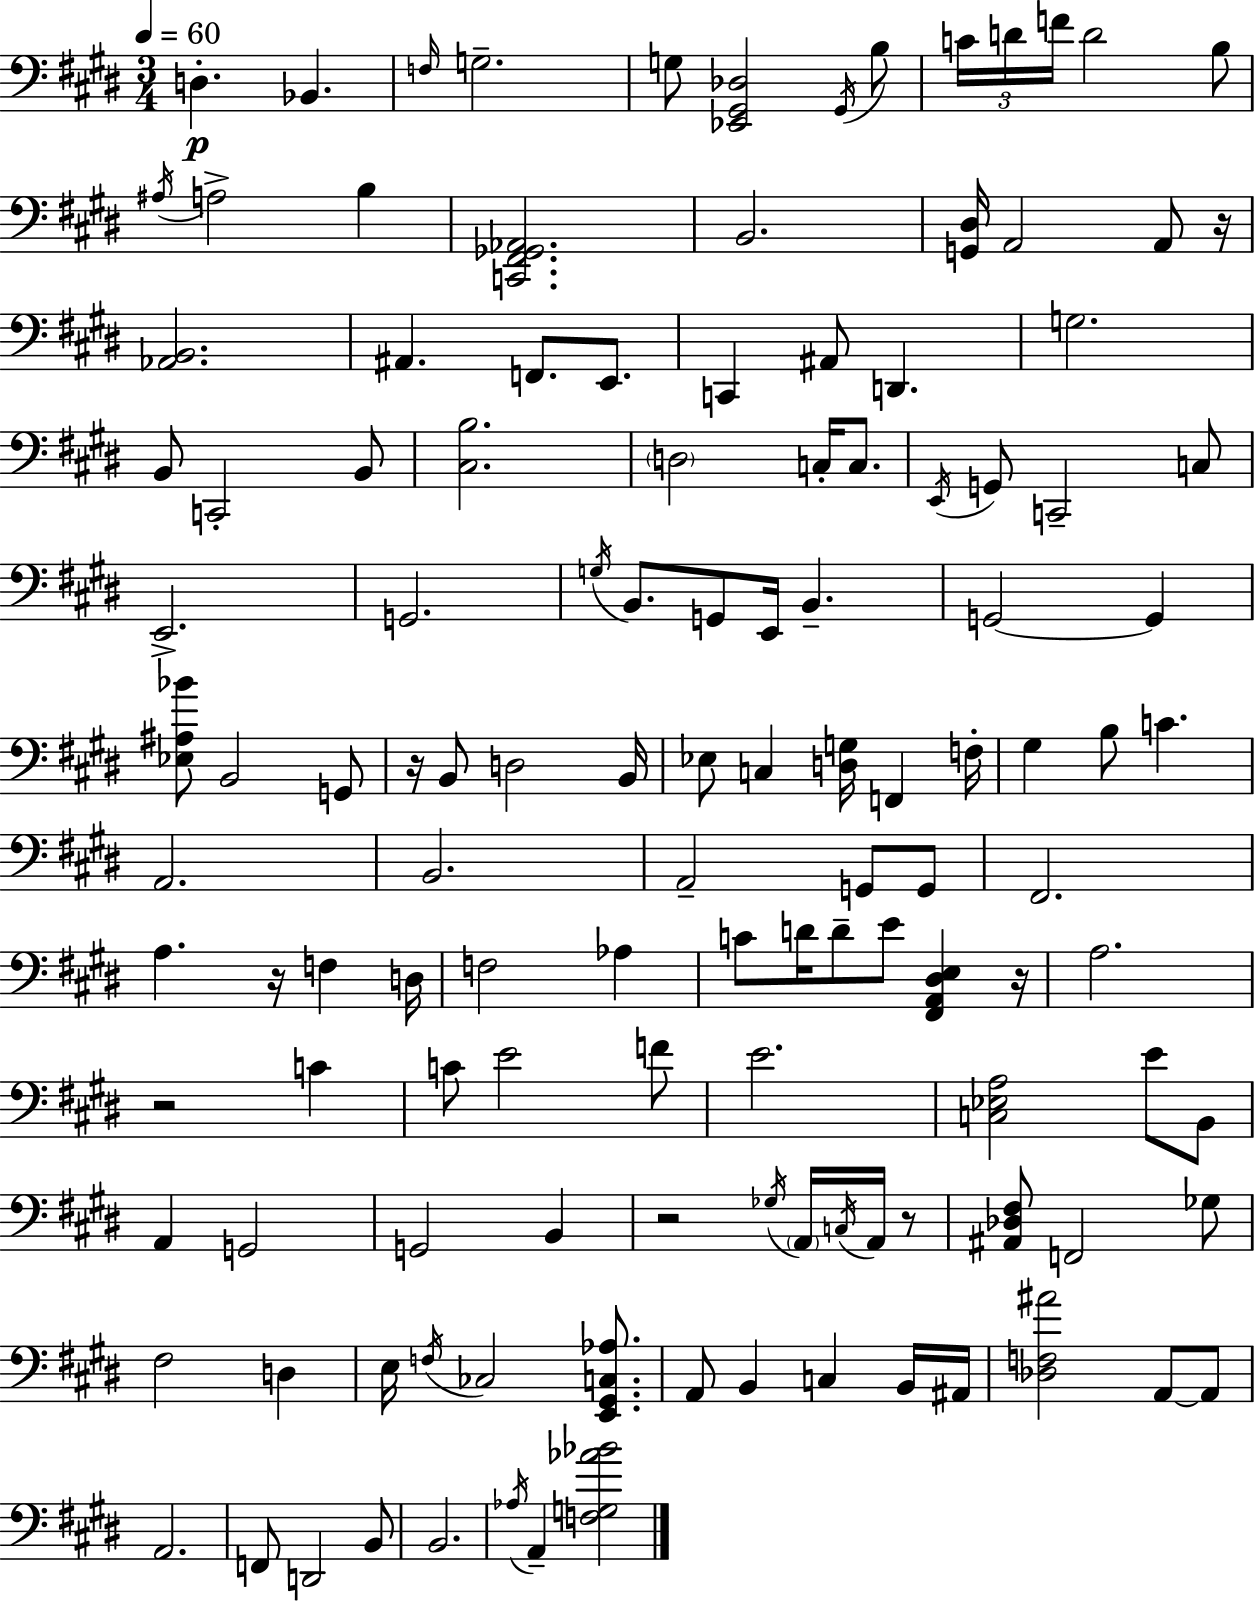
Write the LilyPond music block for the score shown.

{
  \clef bass
  \numericTimeSignature
  \time 3/4
  \key e \major
  \tempo 4 = 60
  d4.-.\p bes,4. | \grace { f16 } g2.-- | g8 <ees, gis, des>2 \acciaccatura { gis,16 } b8 | \tuplet 3/2 { c'16 d'16 f'16 } d'2 b8 | \break \acciaccatura { ais16 } a2-> b4 | <c, fis, ges, aes,>2. | b,2. | <g, dis>16 a,2 a,8 r16 | \break <aes, b,>2. | ais,4. f,8. e,8. | c,4 ais,8 d,4. | g2. | \break b,8 c,2-. b,8 | <cis b>2. | \parenthesize d2 c16-. c8. | \acciaccatura { e,16 } g,8 c,2-- c8 | \break e,2.-> | g,2. | \acciaccatura { g16 } b,8. g,8 e,16 b,4.-- | g,2~ g,4 | \break <ees ais bes'>8 b,2 g,8 | r16 b,8 d2 b,16 | ees8 c4 <d g>16 f,4 f16-. | gis4 b8 c'4. | \break a,2. | b,2. | a,2-- g,8 g,8 | fis,2. | \break a4. r16 f4 d16 | f2 aes4 | c'8 d'16 d'8-- e'8 <fis, a, dis e>4 r16 | a2. | \break r2 c'4 | c'8 e'2 f'8 | e'2. | <c ees a>2 e'8 b,8 | \break a,4 g,2 | g,2 b,4 | r2 \acciaccatura { ges16 } \parenthesize a,16 \acciaccatura { c16 } a,16 r8 | <ais, des fis>8 f,2 ges8 | \break fis2 d4 | e16 \acciaccatura { f16 } ces2 <e, gis, c aes>8. | a,8 b,4 c4 b,16 ais,16 | <des f ais'>2 a,8~ a,8 | \break a,2. | f,8 d,2 b,8 | b,2. | \acciaccatura { aes16 } a,4-- <f g aes' bes'>2 | \break \bar "|."
}